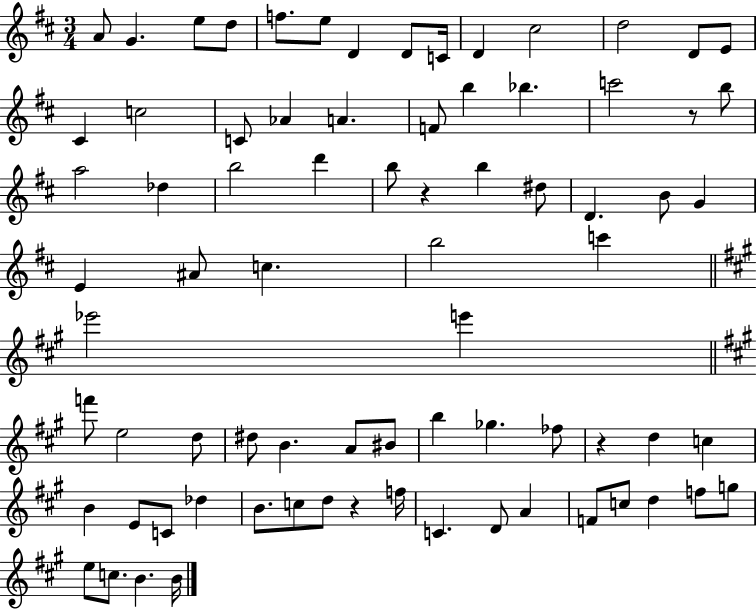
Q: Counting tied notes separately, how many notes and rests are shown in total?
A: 77